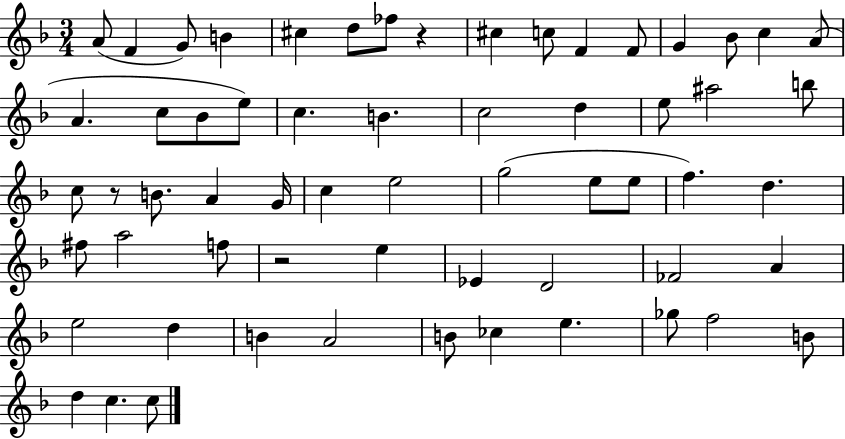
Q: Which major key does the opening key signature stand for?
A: F major